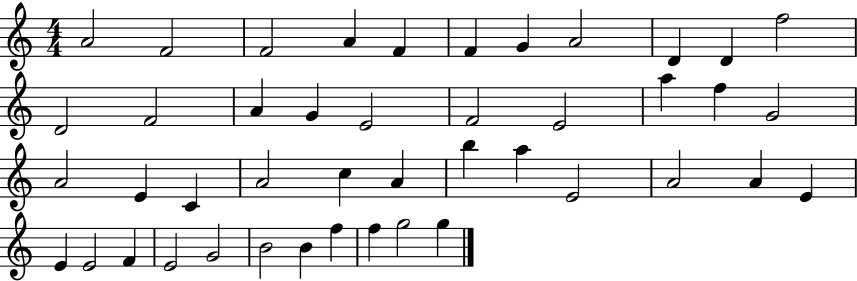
{
  \clef treble
  \numericTimeSignature
  \time 4/4
  \key c \major
  a'2 f'2 | f'2 a'4 f'4 | f'4 g'4 a'2 | d'4 d'4 f''2 | \break d'2 f'2 | a'4 g'4 e'2 | f'2 e'2 | a''4 f''4 g'2 | \break a'2 e'4 c'4 | a'2 c''4 a'4 | b''4 a''4 e'2 | a'2 a'4 e'4 | \break e'4 e'2 f'4 | e'2 g'2 | b'2 b'4 f''4 | f''4 g''2 g''4 | \break \bar "|."
}